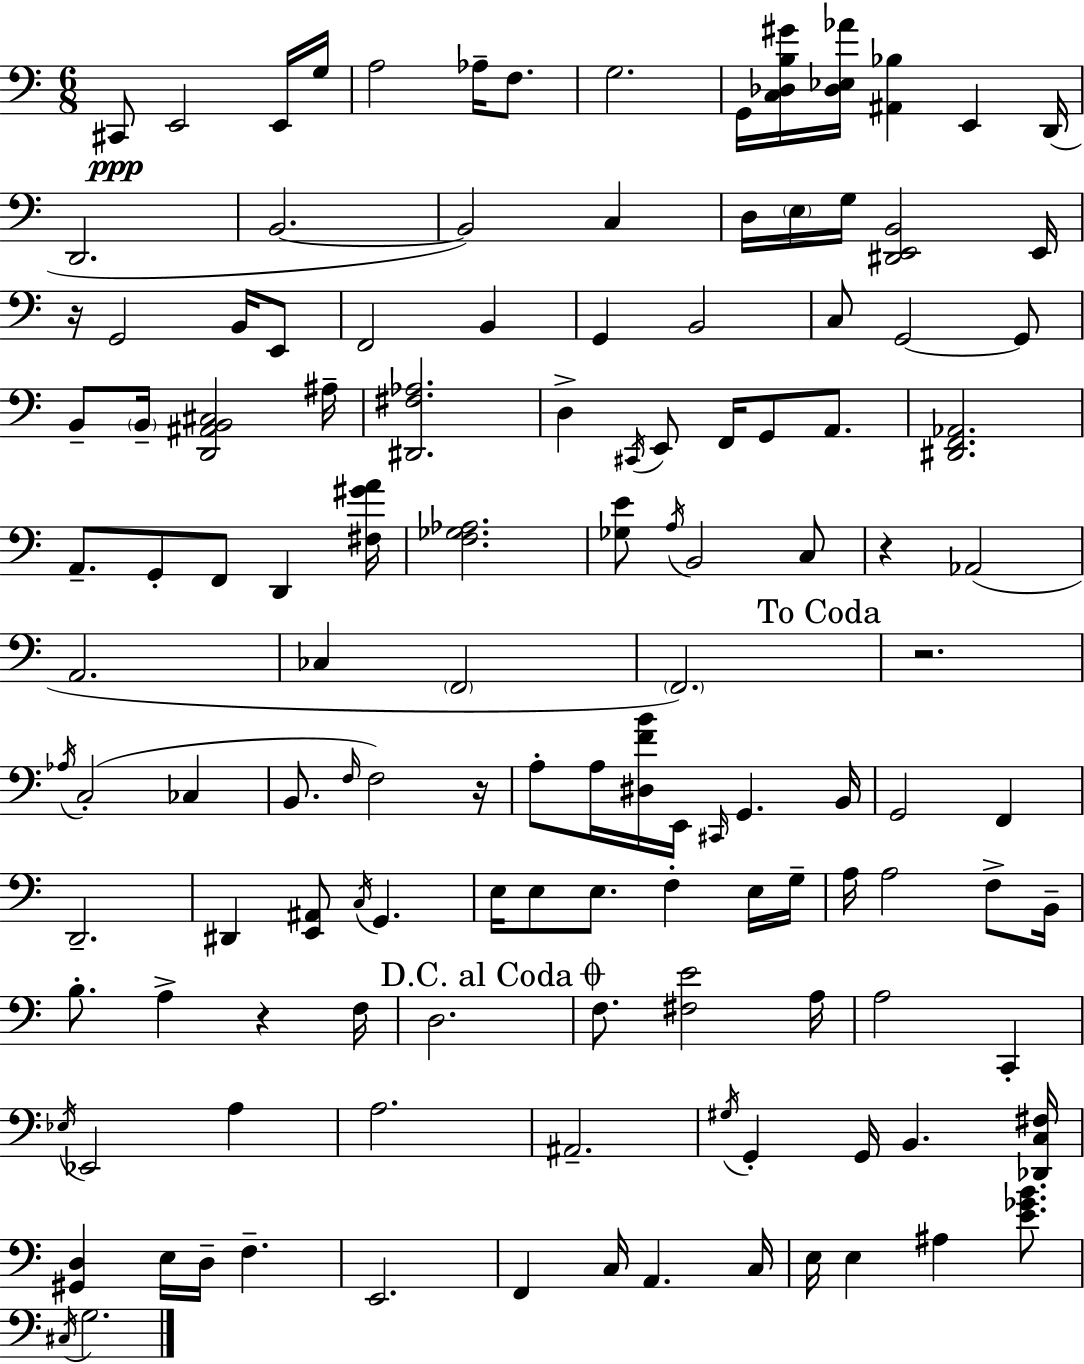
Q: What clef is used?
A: bass